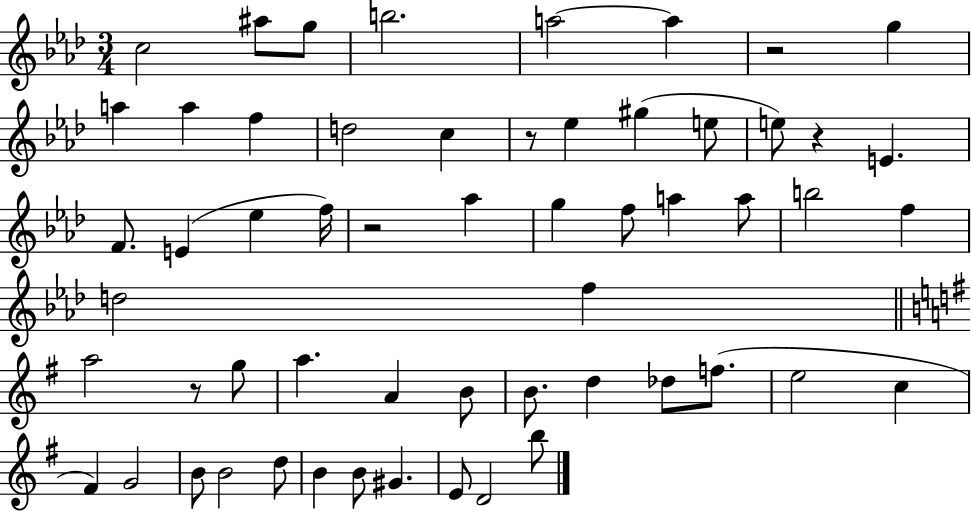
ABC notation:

X:1
T:
M:3/4
L:1/8
K:Ab
c4 ^a g | =b6 | =a4- =a2 | z4 g2 |
=a2 =a2 f2 | =d4 c2 | z e2 (^g2 =e | =e) z2 =E3 |
F3/2 (=E2 _e2 f/2) | z4 a2 | g2 f =a2 =a | =b4 f2 |
=d4 f2 ||
K:Em
a4 z g | a3 A2 B | B3/2 d2 _d (=f3/2 | e4 c2 |
F2) G4 | B B4 d | B2 B ^G3 | E D4 b |]